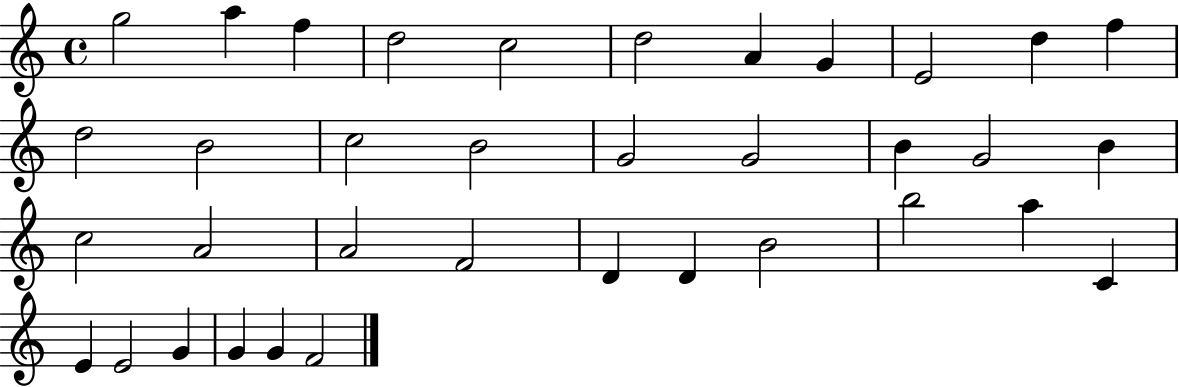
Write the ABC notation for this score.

X:1
T:
M:C
L:1/8
K:C
g4 a2 f2 | d4 c4 | d4 A2 G2 | E4 d2 f2 |
d4 B4 | c4 B4 | G4 G4 | B2 G4 B2 |
c4 A4 | A4 F4 | D2 D2 B4 | b4 a2 C2 |
E2 E4 G2 | G2 G2 F4 |]